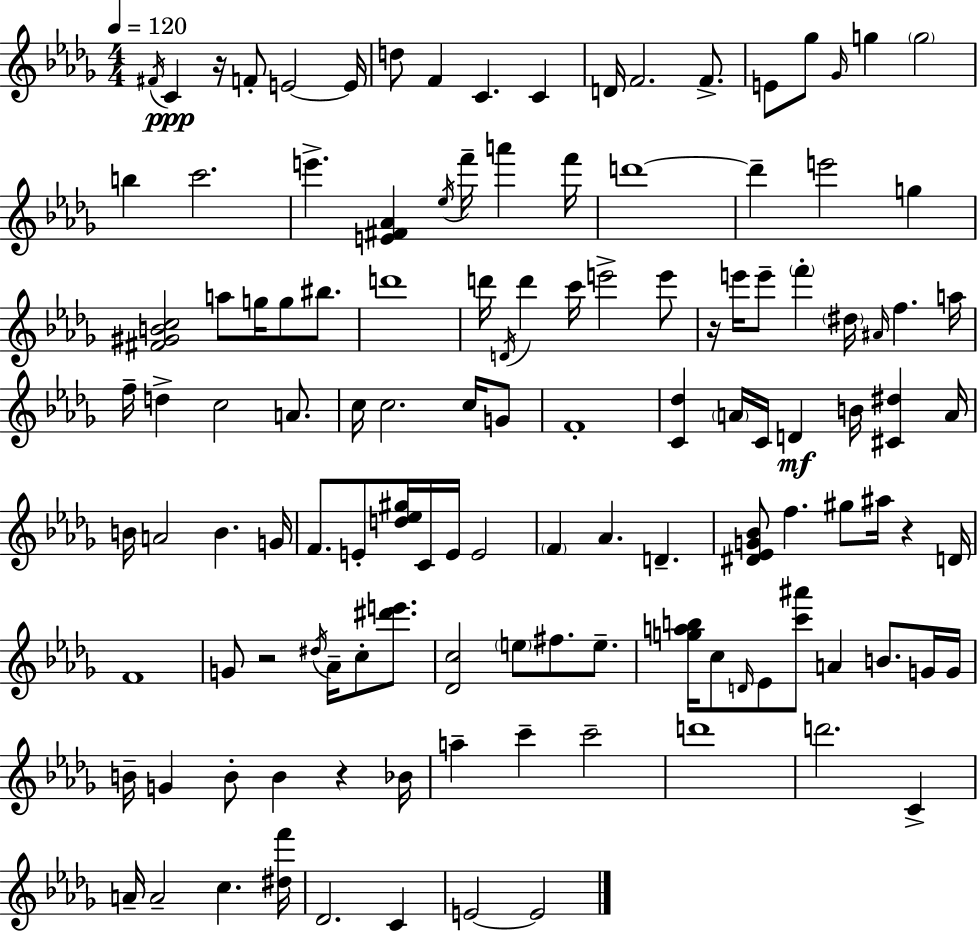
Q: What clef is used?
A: treble